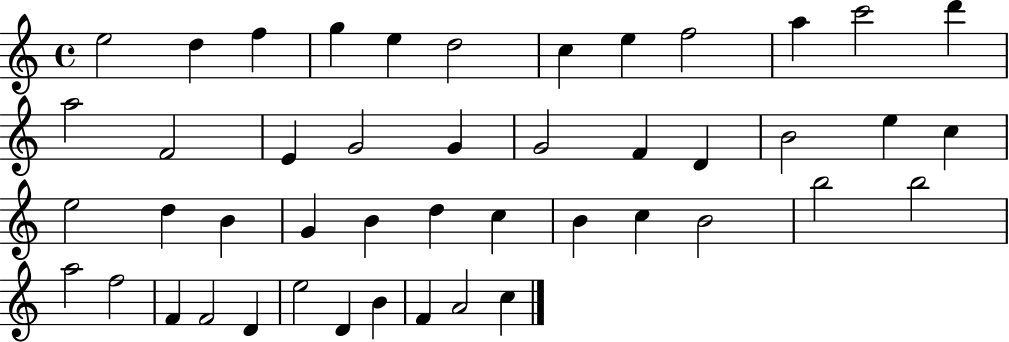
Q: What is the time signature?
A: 4/4